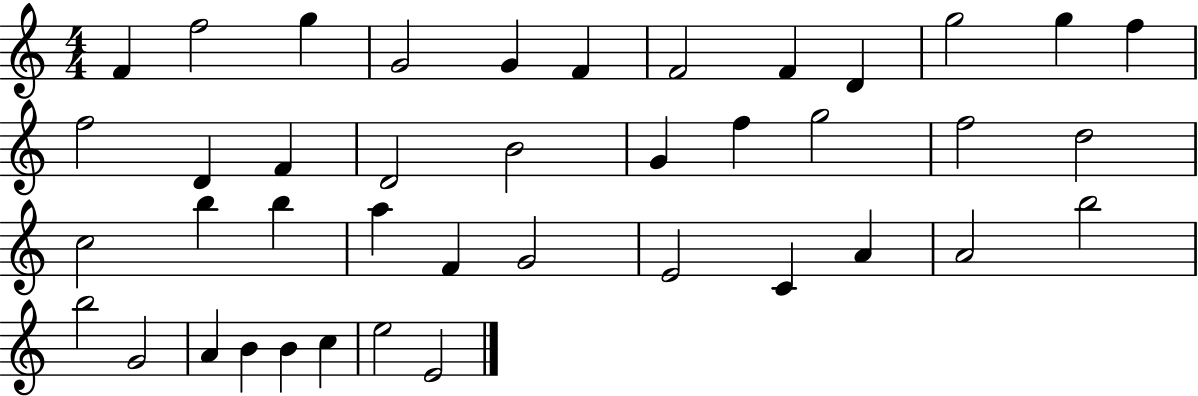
X:1
T:
M:4/4
L:1/8
K:C
F2 f4 g2 | G4 G2 F2 | F4 F2 D2 | g4 g2 f2 |
f4 D2 F2 | D4 B4 | G2 f2 g4 | f4 d4 |
c4 b2 b2 | a2 F2 G4 | E4 C2 A2 | A4 b4 |
b4 G4 | A2 B2 B2 c2 | e4 E4 |]